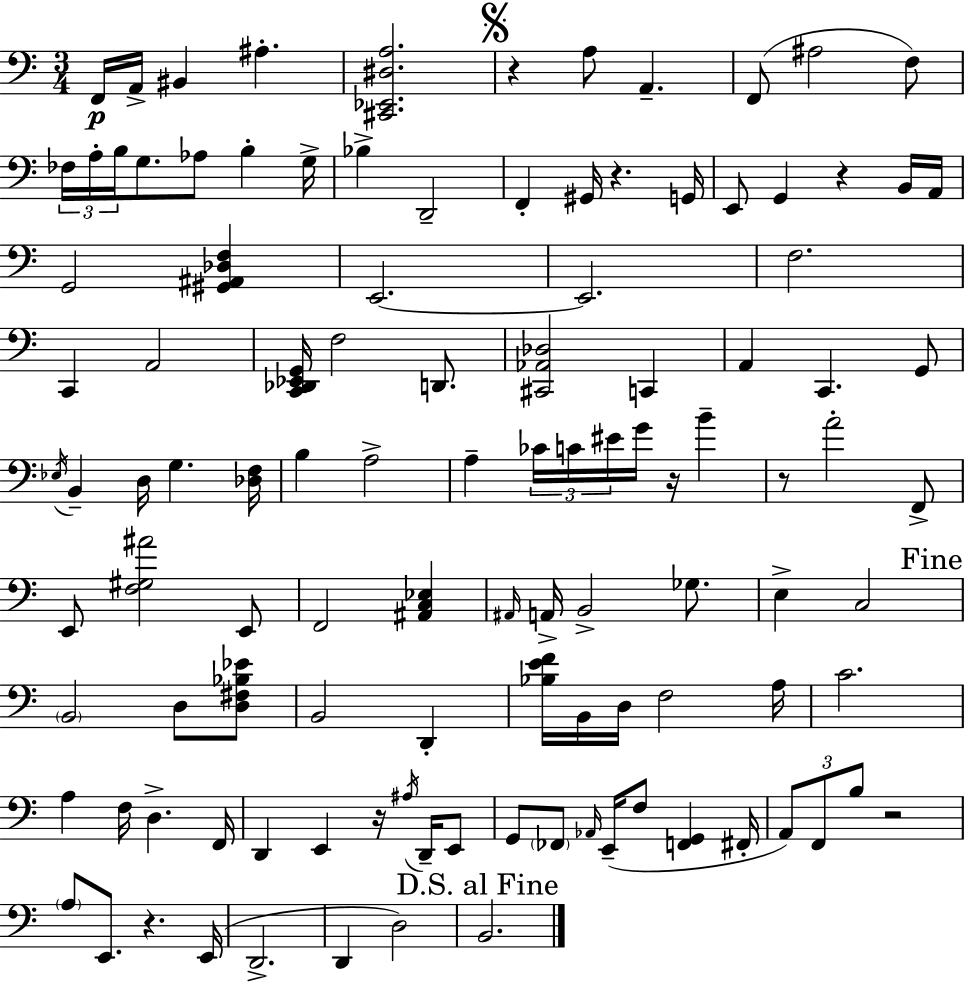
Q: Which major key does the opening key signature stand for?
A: C major